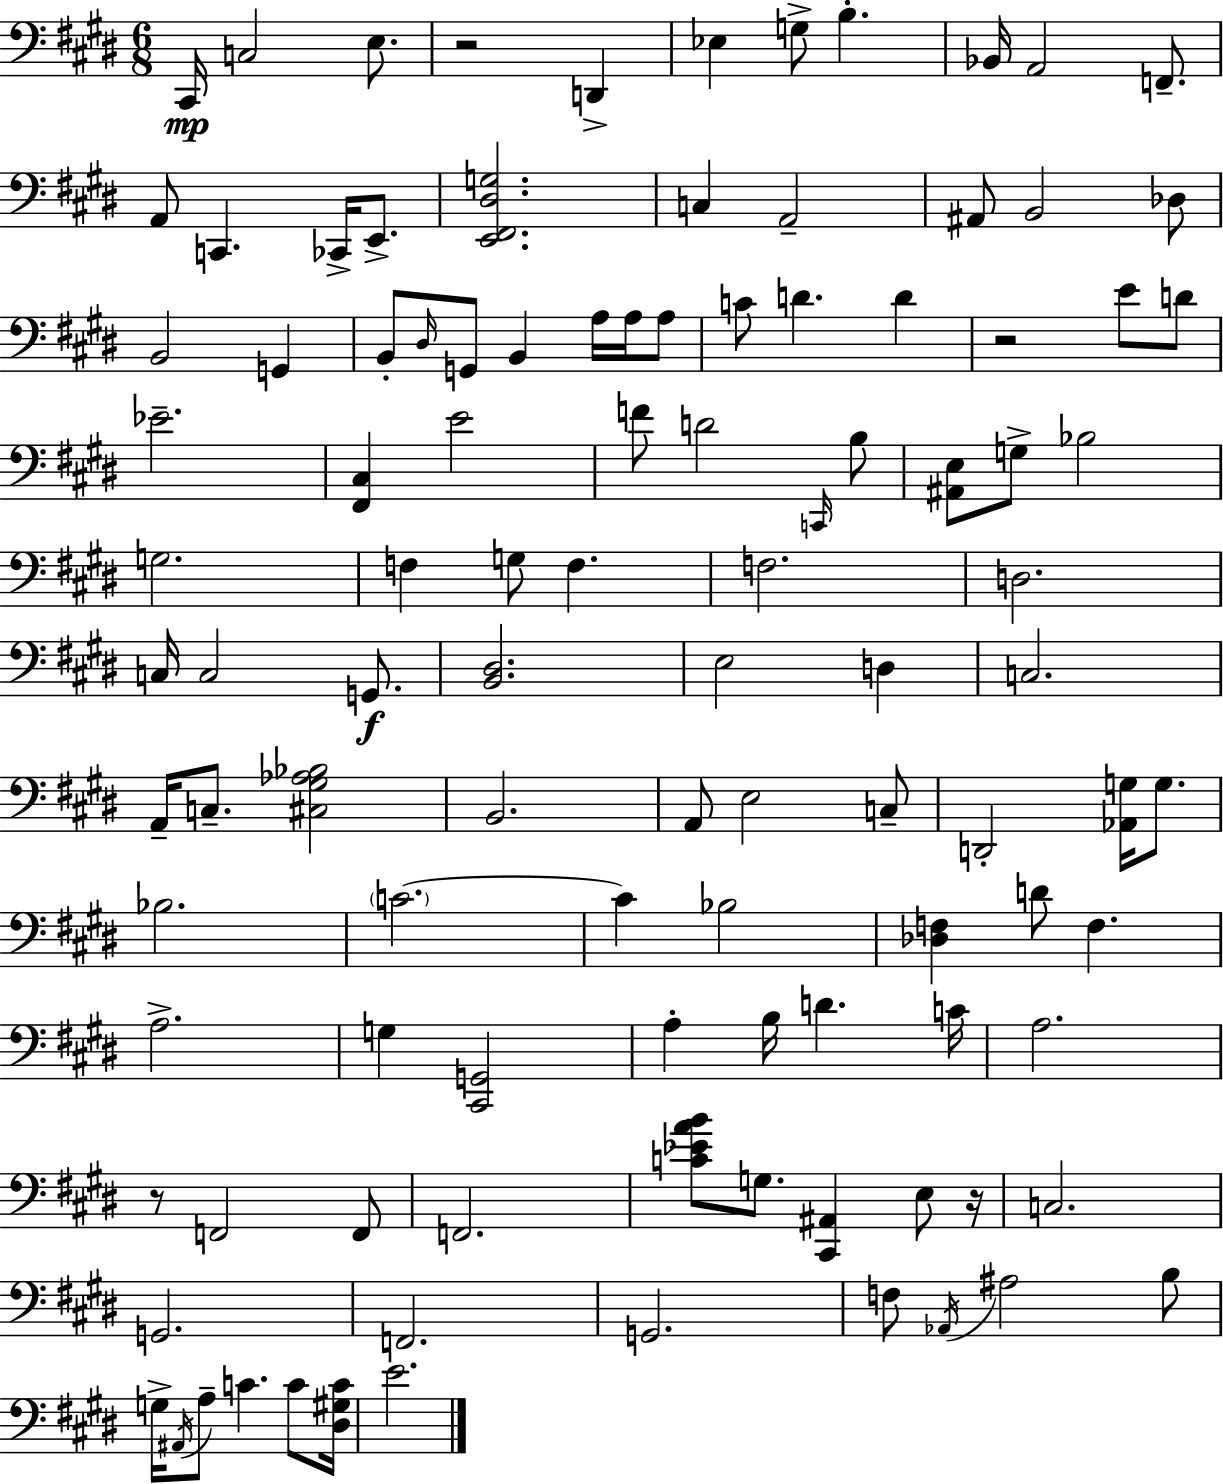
X:1
T:
M:6/8
L:1/8
K:E clef=bass
!mp!C,,/2 =C,4 E,3/2 | z4 !accent!=D,,2 | _E,2 !accent!=G, .B,3 | _B,,/2 A,,4 !tenuto!=F,,3/2 |
A,, =C,,3 !accent!_C,,/2 !accent!E,,3/2 | [E,,F,,D,=G,]6 | =C,2 !tenuto!A,,4 | ^A,, B,,4 _D, |
B,,4 =G,,2 | .B,, {D,/2} =G,, B,,2 A,/2 A,/2 A, | =C =D3 =D2 | z4 E =D |
!tenuto!_E6 | [F,,C,]2 E4 | =F =D4 {=C,,/2} B, | [^A,,E,] !accent!=G, _B,4 |
=G,6 | =F,2 =G, =F,3 | =F,6 | =D,6 |
=C,/2 =C,4 !f!=G,,3/2 | [B,,D,]6 | E,4 =D,2 | =C,6 |
!tenuto!A,,/2 !tenuto!=C,3/2 [^C,G,_A,_B,]4 | B,,6 | A,, E,4 !tenuto!=C, | .=D,,4 [_A,,=G,]/2 =G,3/2 |
_B,6 | =C6- | =C2 _B,4 | [_D,=F,]2 =D =F,3 |
!accent!A,6 | =G,2 [C,,=G,,]4 | .A,2 B,/2 =D3 =C/2 | A,6 |
z =F,,4 =F,, | =F,,6 | [=C_EAB] =G,3/2 [^C,,^A,,]2 =E, z/2 | =C,6 |
=G,,6 | =F,,6 | =G,,6 | =F, {/_A,,/2} ^A,4 B, |
!accent!=G,/2 {/^A,,/2} !tenuto!=A, =C3 =C [D,^G,=C]/2 | E6 |]